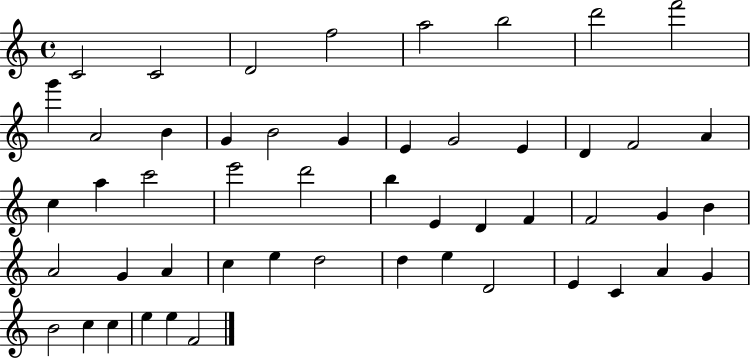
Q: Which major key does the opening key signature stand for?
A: C major